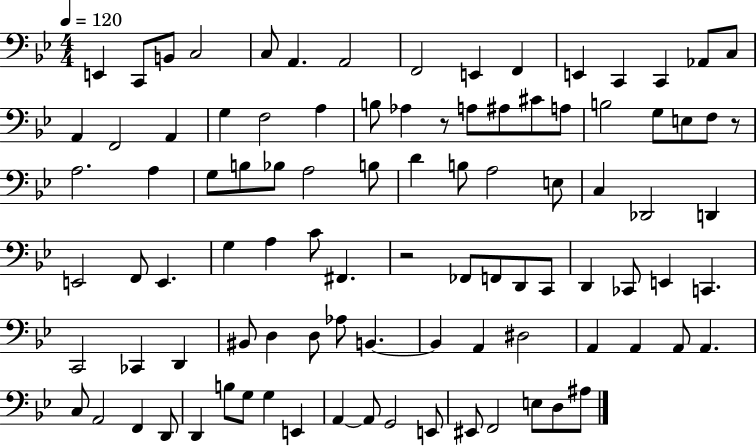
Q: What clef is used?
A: bass